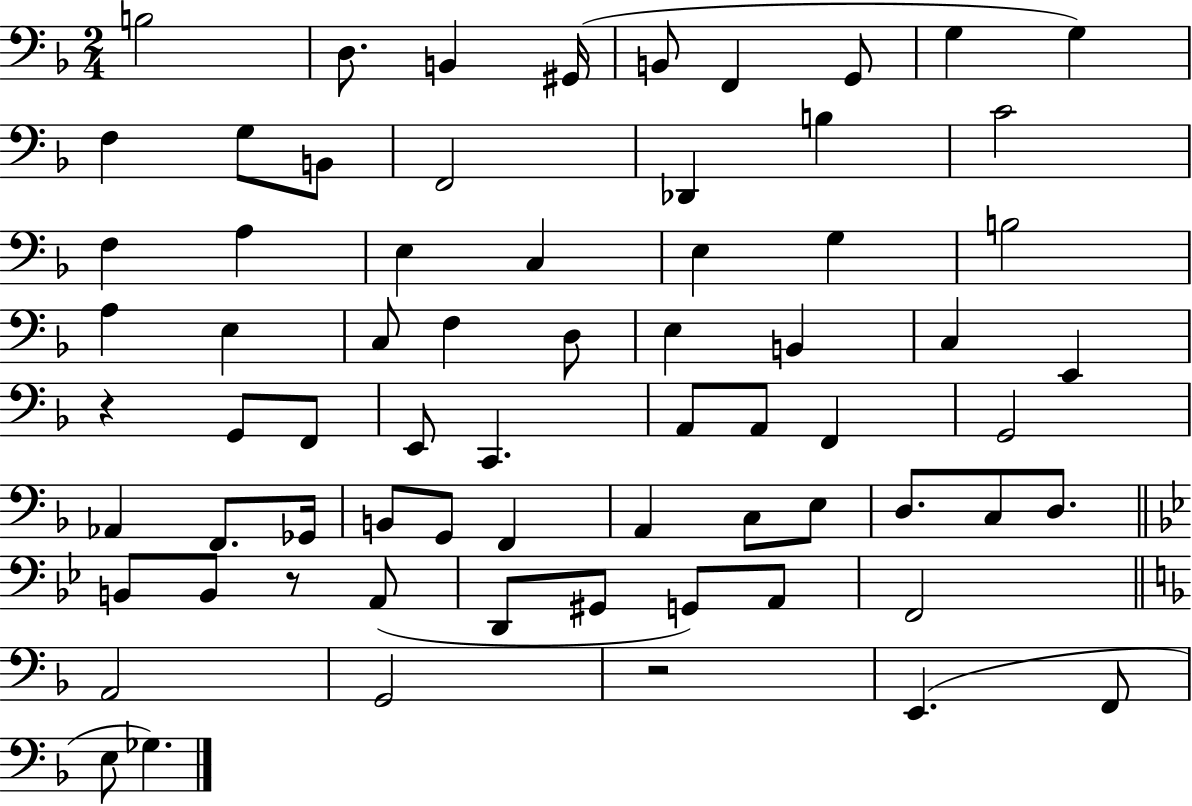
{
  \clef bass
  \numericTimeSignature
  \time 2/4
  \key f \major
  b2 | d8. b,4 gis,16( | b,8 f,4 g,8 | g4 g4) | \break f4 g8 b,8 | f,2 | des,4 b4 | c'2 | \break f4 a4 | e4 c4 | e4 g4 | b2 | \break a4 e4 | c8 f4 d8 | e4 b,4 | c4 e,4 | \break r4 g,8 f,8 | e,8 c,4. | a,8 a,8 f,4 | g,2 | \break aes,4 f,8. ges,16 | b,8 g,8 f,4 | a,4 c8 e8 | d8. c8 d8. | \break \bar "||" \break \key bes \major b,8 b,8 r8 a,8( | d,8 gis,8 g,8) a,8 | f,2 | \bar "||" \break \key d \minor a,2 | g,2 | r2 | e,4.( f,8 | \break e8 ges4.) | \bar "|."
}